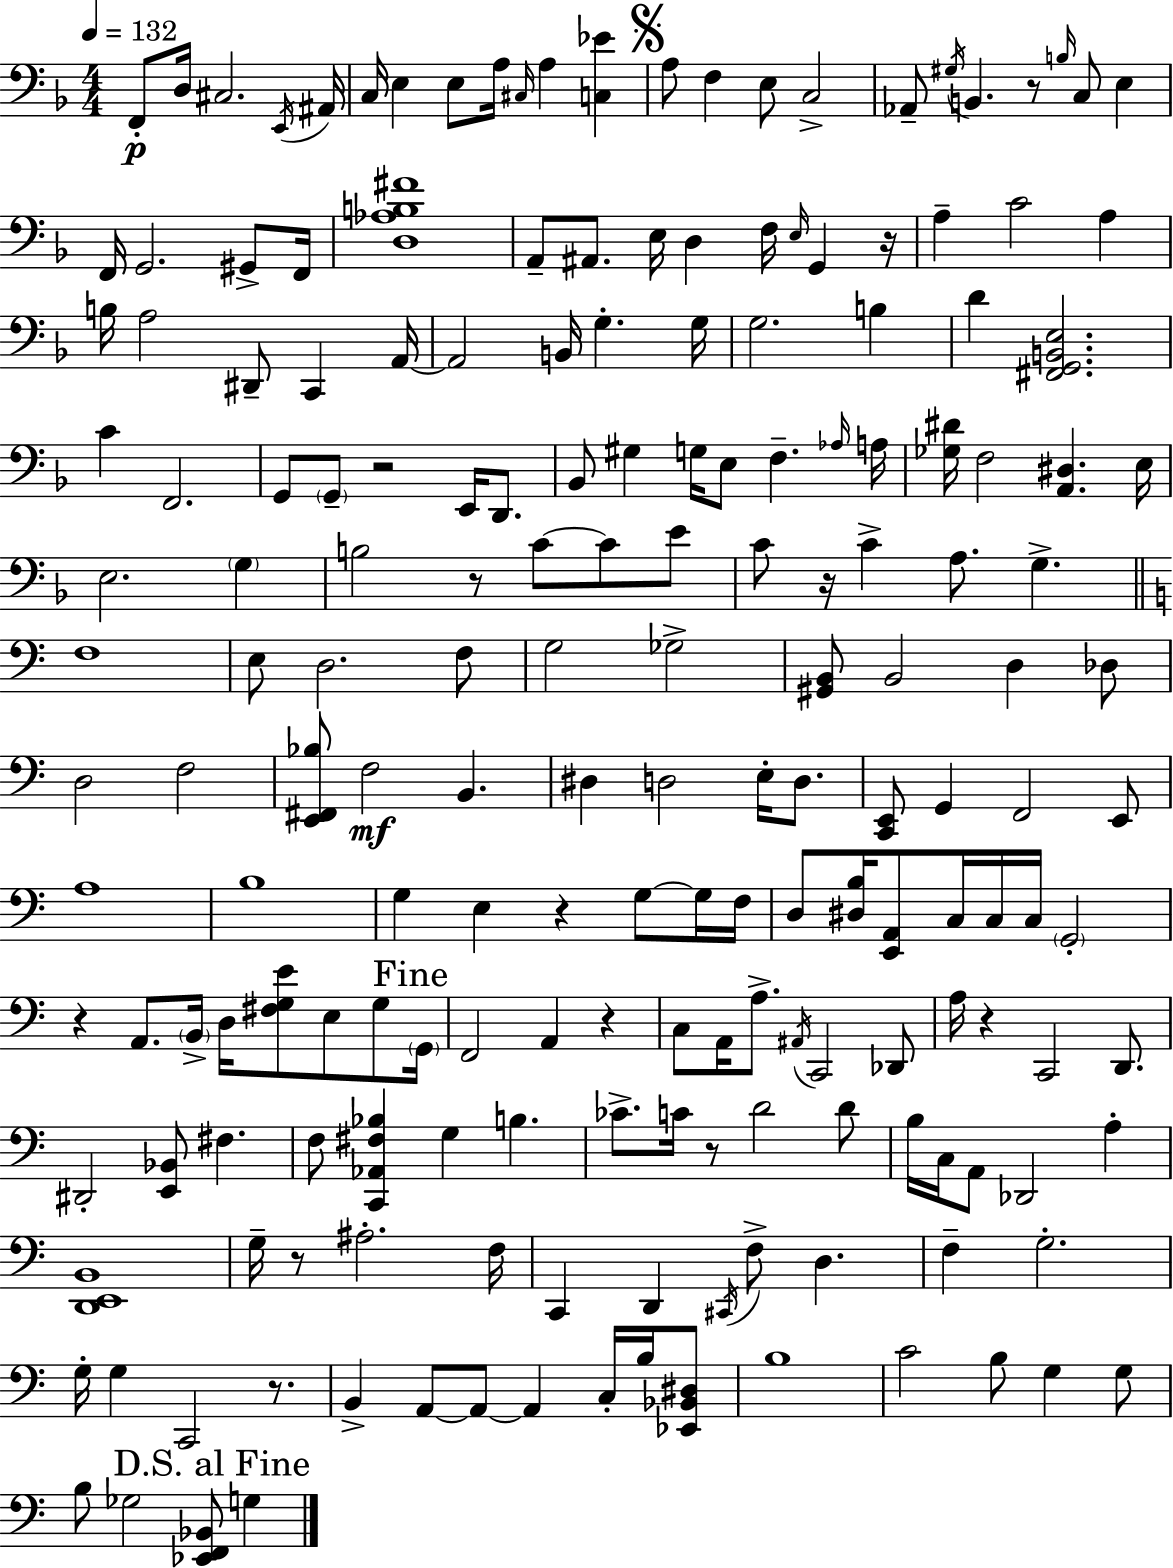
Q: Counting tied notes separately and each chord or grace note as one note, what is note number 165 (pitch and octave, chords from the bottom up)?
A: A2